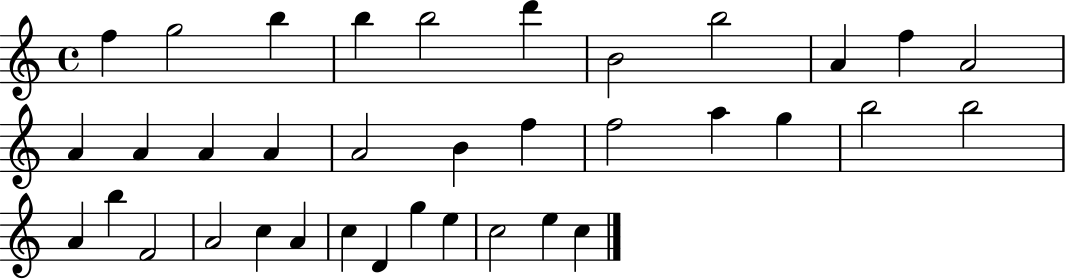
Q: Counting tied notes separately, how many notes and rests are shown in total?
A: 36